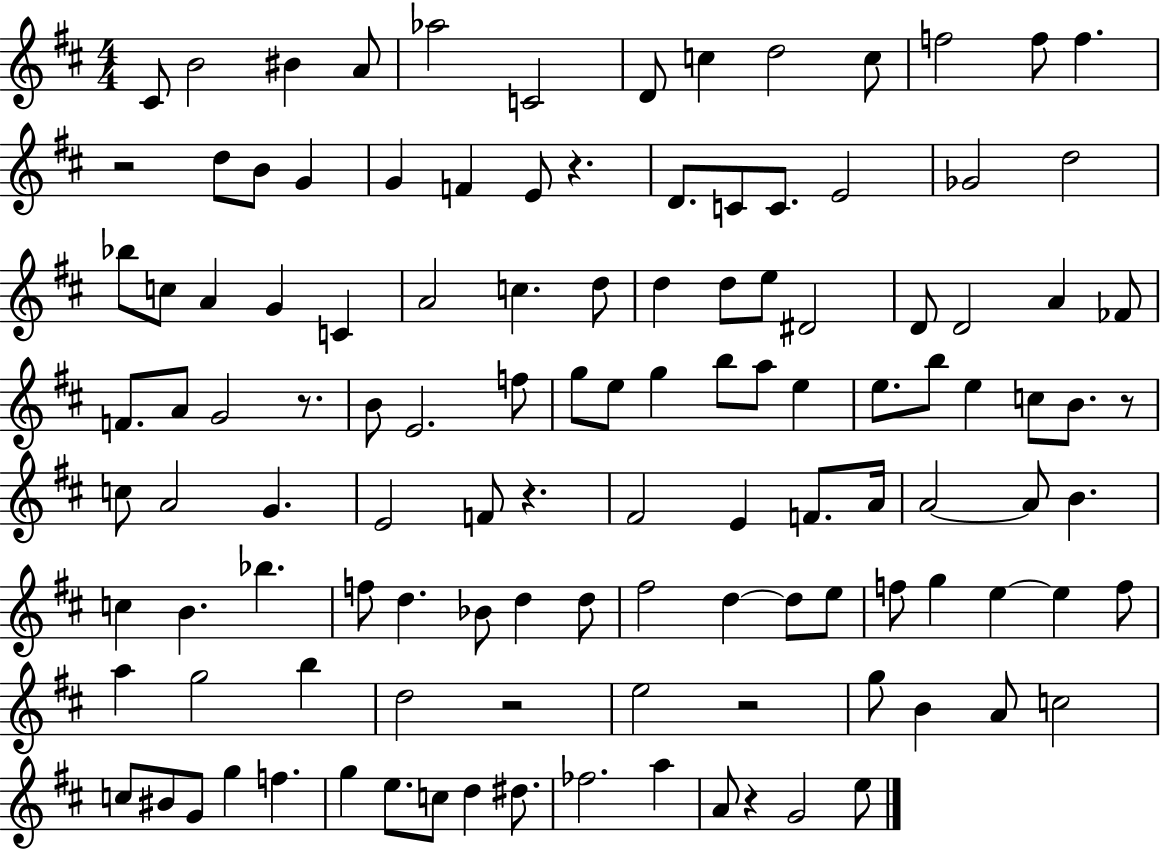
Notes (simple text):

C#4/e B4/h B#4/q A4/e Ab5/h C4/h D4/e C5/q D5/h C5/e F5/h F5/e F5/q. R/h D5/e B4/e G4/q G4/q F4/q E4/e R/q. D4/e. C4/e C4/e. E4/h Gb4/h D5/h Bb5/e C5/e A4/q G4/q C4/q A4/h C5/q. D5/e D5/q D5/e E5/e D#4/h D4/e D4/h A4/q Fb4/e F4/e. A4/e G4/h R/e. B4/e E4/h. F5/e G5/e E5/e G5/q B5/e A5/e E5/q E5/e. B5/e E5/q C5/e B4/e. R/e C5/e A4/h G4/q. E4/h F4/e R/q. F#4/h E4/q F4/e. A4/s A4/h A4/e B4/q. C5/q B4/q. Bb5/q. F5/e D5/q. Bb4/e D5/q D5/e F#5/h D5/q D5/e E5/e F5/e G5/q E5/q E5/q F5/e A5/q G5/h B5/q D5/h R/h E5/h R/h G5/e B4/q A4/e C5/h C5/e B#4/e G4/e G5/q F5/q. G5/q E5/e. C5/e D5/q D#5/e. Fb5/h. A5/q A4/e R/q G4/h E5/e